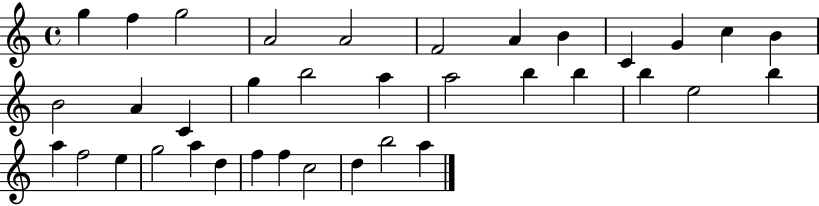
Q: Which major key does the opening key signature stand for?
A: C major